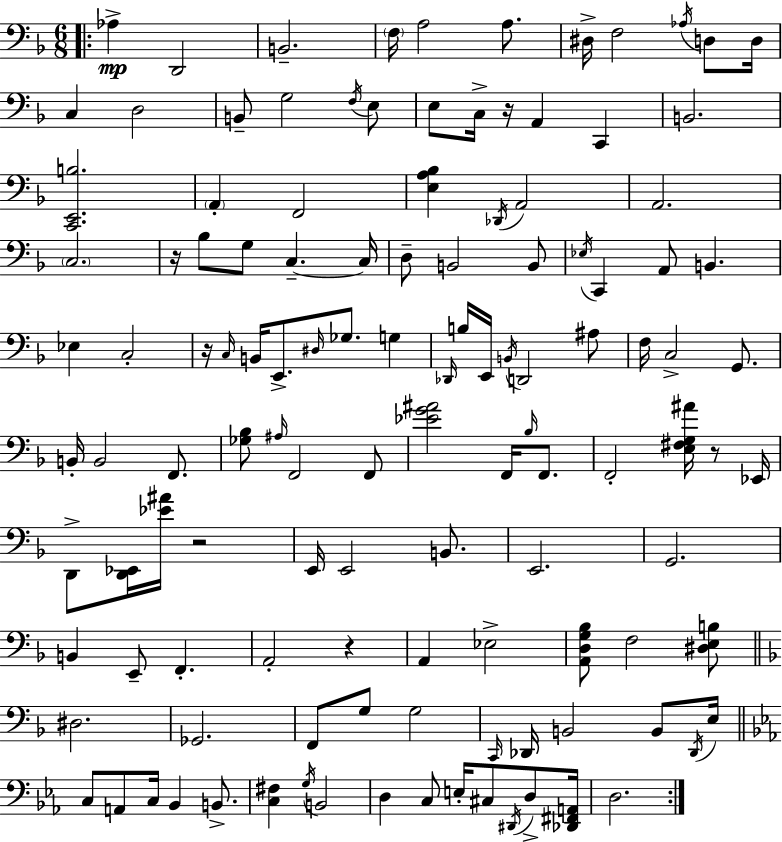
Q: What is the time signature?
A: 6/8